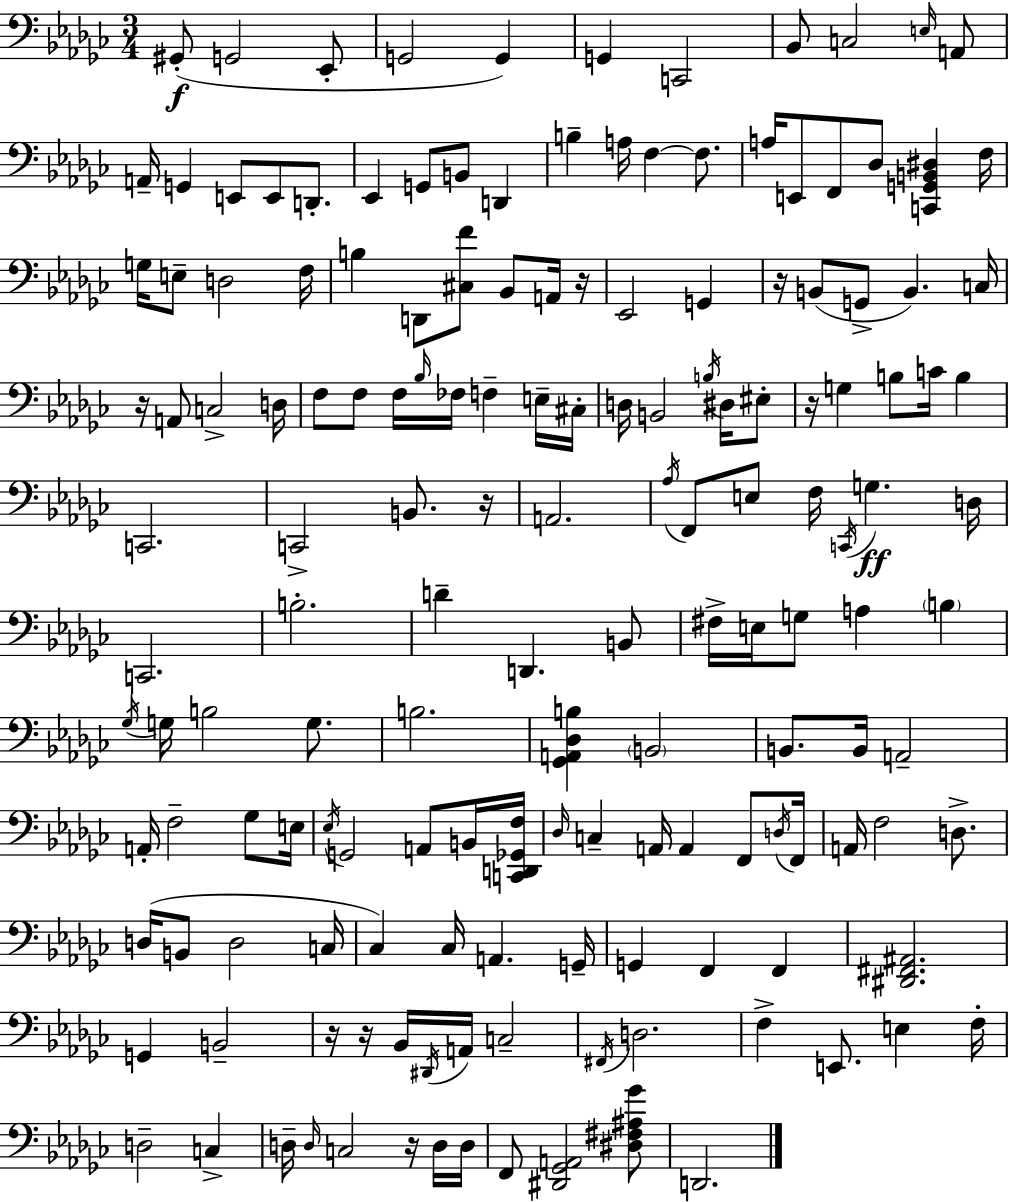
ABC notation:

X:1
T:
M:3/4
L:1/8
K:Ebm clef=bass
(!f!.^G,, =G,,4 .E,, | =G,,4 =G,,2) | =G,,2 =C,,4 | B,, =C,4 {=E,/2} =A,, |
!tenuto!=A,,/2 =G,,2 =E,, =E,, .=D,,3/2 | E,,2 =G,, =B,, =D,,2 | !tenuto!=B,2 =A,/2 F,2- F,3/2 | =A,/2 =E,, F,, D, [=C,,=G,,=B,,^D,]2 F,/2 |
=G,/2 !tenuto!=E, =D,4 F,/2 | =B,2 =D,, [^C,F] _B,, =A,,/2 z/2 | E,,4 =G,,2 | z/2 (=B,, !accent!=G,, =B,,3) =C,/2 |
z/2 =A,, !accent!=C,4 =D,/2 | F, F, F,/2 {B,/2} _F,/2 !tenuto!=F,2 !tenuto!=E,/2 .^C,/2 | =D,/2 =B,,4 {/=B,/2} ^D,/2 .^E, | z/2 =G,2 =B, =C/2 =B,2 |
=C,,6 | !accent!=C,,4 =B,,3/2 z/2 | =A,,6 | {/A,/2} F,, =E, F,/2 {/=C,,/2} !ff!=G,3 =D,/2 |
=C,,6 | .=B,6 | !tenuto!=D2 =D,,3 =B,, | !accent!^F,/2 =E,/2 =G, =A,2 =B,2 |
{/G,/2} =G,/2 =B,4 =G,3/2 | =B,6 | [G,,=A,,D,=B,]2 =B,,4 | =B,,3/2 =B,,/2 !tenuto!=A,,4 |
.=A,,/2 !tenuto!F,4 G, =E,/2 | {/E,/2} =G,,4 =A,, =B,,/2 [=C,,=D,,_G,,F,]/2 | {D,/2} !tenuto!=C,2 =A,,/2 =A,,2 F,, {/=D,/2} F,,/2 | =A,,/2 F,4 !accent!=D,3/2 |
(=D,/2 =B,, =D,4 =C,/2 | C,2) C,/2 =A,,3 !tenuto!=G,,/2 | =G,,2 F,,2 F,,2 | [^D,,^F,,^A,,]6 |
=G,,2 !tenuto!=B,,4 | z/2 z/2 B,,/2 {/^D,,/2} =A,,/2 !tenuto!=C,4 | {/^F,,/2} =D,6 | !accent!F,2 =E,,3/2 =E,2 .F,/2 |
!tenuto!=D,4 !accent!=C,2 | !tenuto!=D,/2 {=D,/2} =C,4 z/2 =D,/2 =D,/2 | F,, [^D,,G,,=A,,]4 [^D,^F,^A,G] | =D,,6 |]